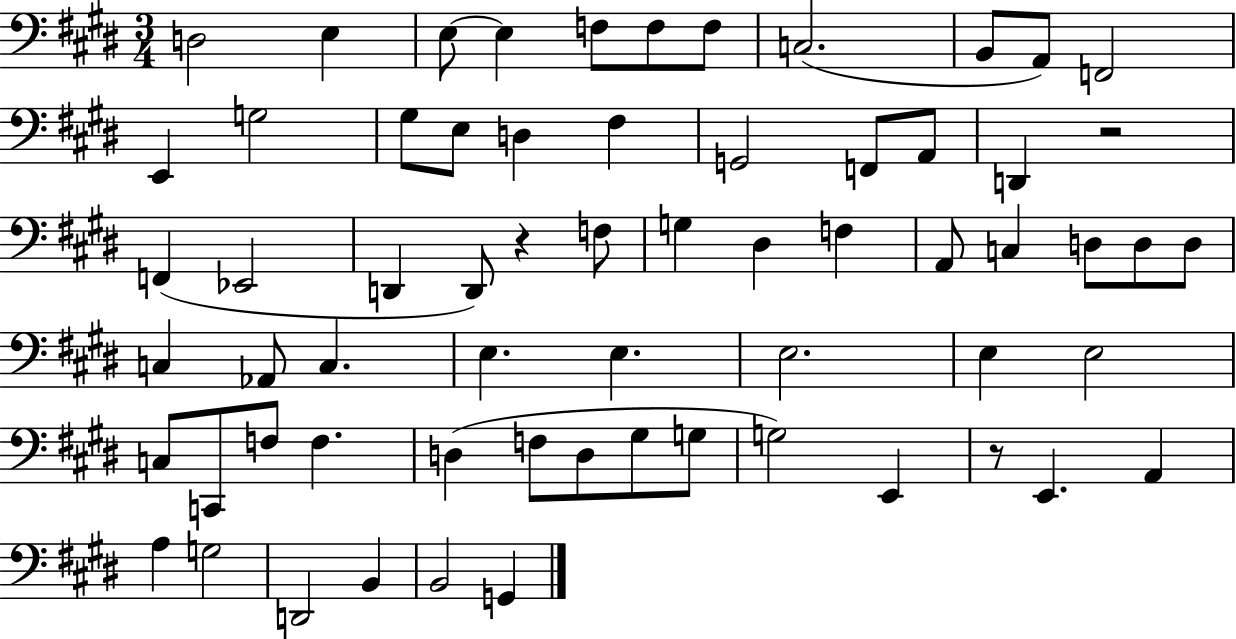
D3/h E3/q E3/e E3/q F3/e F3/e F3/e C3/h. B2/e A2/e F2/h E2/q G3/h G#3/e E3/e D3/q F#3/q G2/h F2/e A2/e D2/q R/h F2/q Eb2/h D2/q D2/e R/q F3/e G3/q D#3/q F3/q A2/e C3/q D3/e D3/e D3/e C3/q Ab2/e C3/q. E3/q. E3/q. E3/h. E3/q E3/h C3/e C2/e F3/e F3/q. D3/q F3/e D3/e G#3/e G3/e G3/h E2/q R/e E2/q. A2/q A3/q G3/h D2/h B2/q B2/h G2/q